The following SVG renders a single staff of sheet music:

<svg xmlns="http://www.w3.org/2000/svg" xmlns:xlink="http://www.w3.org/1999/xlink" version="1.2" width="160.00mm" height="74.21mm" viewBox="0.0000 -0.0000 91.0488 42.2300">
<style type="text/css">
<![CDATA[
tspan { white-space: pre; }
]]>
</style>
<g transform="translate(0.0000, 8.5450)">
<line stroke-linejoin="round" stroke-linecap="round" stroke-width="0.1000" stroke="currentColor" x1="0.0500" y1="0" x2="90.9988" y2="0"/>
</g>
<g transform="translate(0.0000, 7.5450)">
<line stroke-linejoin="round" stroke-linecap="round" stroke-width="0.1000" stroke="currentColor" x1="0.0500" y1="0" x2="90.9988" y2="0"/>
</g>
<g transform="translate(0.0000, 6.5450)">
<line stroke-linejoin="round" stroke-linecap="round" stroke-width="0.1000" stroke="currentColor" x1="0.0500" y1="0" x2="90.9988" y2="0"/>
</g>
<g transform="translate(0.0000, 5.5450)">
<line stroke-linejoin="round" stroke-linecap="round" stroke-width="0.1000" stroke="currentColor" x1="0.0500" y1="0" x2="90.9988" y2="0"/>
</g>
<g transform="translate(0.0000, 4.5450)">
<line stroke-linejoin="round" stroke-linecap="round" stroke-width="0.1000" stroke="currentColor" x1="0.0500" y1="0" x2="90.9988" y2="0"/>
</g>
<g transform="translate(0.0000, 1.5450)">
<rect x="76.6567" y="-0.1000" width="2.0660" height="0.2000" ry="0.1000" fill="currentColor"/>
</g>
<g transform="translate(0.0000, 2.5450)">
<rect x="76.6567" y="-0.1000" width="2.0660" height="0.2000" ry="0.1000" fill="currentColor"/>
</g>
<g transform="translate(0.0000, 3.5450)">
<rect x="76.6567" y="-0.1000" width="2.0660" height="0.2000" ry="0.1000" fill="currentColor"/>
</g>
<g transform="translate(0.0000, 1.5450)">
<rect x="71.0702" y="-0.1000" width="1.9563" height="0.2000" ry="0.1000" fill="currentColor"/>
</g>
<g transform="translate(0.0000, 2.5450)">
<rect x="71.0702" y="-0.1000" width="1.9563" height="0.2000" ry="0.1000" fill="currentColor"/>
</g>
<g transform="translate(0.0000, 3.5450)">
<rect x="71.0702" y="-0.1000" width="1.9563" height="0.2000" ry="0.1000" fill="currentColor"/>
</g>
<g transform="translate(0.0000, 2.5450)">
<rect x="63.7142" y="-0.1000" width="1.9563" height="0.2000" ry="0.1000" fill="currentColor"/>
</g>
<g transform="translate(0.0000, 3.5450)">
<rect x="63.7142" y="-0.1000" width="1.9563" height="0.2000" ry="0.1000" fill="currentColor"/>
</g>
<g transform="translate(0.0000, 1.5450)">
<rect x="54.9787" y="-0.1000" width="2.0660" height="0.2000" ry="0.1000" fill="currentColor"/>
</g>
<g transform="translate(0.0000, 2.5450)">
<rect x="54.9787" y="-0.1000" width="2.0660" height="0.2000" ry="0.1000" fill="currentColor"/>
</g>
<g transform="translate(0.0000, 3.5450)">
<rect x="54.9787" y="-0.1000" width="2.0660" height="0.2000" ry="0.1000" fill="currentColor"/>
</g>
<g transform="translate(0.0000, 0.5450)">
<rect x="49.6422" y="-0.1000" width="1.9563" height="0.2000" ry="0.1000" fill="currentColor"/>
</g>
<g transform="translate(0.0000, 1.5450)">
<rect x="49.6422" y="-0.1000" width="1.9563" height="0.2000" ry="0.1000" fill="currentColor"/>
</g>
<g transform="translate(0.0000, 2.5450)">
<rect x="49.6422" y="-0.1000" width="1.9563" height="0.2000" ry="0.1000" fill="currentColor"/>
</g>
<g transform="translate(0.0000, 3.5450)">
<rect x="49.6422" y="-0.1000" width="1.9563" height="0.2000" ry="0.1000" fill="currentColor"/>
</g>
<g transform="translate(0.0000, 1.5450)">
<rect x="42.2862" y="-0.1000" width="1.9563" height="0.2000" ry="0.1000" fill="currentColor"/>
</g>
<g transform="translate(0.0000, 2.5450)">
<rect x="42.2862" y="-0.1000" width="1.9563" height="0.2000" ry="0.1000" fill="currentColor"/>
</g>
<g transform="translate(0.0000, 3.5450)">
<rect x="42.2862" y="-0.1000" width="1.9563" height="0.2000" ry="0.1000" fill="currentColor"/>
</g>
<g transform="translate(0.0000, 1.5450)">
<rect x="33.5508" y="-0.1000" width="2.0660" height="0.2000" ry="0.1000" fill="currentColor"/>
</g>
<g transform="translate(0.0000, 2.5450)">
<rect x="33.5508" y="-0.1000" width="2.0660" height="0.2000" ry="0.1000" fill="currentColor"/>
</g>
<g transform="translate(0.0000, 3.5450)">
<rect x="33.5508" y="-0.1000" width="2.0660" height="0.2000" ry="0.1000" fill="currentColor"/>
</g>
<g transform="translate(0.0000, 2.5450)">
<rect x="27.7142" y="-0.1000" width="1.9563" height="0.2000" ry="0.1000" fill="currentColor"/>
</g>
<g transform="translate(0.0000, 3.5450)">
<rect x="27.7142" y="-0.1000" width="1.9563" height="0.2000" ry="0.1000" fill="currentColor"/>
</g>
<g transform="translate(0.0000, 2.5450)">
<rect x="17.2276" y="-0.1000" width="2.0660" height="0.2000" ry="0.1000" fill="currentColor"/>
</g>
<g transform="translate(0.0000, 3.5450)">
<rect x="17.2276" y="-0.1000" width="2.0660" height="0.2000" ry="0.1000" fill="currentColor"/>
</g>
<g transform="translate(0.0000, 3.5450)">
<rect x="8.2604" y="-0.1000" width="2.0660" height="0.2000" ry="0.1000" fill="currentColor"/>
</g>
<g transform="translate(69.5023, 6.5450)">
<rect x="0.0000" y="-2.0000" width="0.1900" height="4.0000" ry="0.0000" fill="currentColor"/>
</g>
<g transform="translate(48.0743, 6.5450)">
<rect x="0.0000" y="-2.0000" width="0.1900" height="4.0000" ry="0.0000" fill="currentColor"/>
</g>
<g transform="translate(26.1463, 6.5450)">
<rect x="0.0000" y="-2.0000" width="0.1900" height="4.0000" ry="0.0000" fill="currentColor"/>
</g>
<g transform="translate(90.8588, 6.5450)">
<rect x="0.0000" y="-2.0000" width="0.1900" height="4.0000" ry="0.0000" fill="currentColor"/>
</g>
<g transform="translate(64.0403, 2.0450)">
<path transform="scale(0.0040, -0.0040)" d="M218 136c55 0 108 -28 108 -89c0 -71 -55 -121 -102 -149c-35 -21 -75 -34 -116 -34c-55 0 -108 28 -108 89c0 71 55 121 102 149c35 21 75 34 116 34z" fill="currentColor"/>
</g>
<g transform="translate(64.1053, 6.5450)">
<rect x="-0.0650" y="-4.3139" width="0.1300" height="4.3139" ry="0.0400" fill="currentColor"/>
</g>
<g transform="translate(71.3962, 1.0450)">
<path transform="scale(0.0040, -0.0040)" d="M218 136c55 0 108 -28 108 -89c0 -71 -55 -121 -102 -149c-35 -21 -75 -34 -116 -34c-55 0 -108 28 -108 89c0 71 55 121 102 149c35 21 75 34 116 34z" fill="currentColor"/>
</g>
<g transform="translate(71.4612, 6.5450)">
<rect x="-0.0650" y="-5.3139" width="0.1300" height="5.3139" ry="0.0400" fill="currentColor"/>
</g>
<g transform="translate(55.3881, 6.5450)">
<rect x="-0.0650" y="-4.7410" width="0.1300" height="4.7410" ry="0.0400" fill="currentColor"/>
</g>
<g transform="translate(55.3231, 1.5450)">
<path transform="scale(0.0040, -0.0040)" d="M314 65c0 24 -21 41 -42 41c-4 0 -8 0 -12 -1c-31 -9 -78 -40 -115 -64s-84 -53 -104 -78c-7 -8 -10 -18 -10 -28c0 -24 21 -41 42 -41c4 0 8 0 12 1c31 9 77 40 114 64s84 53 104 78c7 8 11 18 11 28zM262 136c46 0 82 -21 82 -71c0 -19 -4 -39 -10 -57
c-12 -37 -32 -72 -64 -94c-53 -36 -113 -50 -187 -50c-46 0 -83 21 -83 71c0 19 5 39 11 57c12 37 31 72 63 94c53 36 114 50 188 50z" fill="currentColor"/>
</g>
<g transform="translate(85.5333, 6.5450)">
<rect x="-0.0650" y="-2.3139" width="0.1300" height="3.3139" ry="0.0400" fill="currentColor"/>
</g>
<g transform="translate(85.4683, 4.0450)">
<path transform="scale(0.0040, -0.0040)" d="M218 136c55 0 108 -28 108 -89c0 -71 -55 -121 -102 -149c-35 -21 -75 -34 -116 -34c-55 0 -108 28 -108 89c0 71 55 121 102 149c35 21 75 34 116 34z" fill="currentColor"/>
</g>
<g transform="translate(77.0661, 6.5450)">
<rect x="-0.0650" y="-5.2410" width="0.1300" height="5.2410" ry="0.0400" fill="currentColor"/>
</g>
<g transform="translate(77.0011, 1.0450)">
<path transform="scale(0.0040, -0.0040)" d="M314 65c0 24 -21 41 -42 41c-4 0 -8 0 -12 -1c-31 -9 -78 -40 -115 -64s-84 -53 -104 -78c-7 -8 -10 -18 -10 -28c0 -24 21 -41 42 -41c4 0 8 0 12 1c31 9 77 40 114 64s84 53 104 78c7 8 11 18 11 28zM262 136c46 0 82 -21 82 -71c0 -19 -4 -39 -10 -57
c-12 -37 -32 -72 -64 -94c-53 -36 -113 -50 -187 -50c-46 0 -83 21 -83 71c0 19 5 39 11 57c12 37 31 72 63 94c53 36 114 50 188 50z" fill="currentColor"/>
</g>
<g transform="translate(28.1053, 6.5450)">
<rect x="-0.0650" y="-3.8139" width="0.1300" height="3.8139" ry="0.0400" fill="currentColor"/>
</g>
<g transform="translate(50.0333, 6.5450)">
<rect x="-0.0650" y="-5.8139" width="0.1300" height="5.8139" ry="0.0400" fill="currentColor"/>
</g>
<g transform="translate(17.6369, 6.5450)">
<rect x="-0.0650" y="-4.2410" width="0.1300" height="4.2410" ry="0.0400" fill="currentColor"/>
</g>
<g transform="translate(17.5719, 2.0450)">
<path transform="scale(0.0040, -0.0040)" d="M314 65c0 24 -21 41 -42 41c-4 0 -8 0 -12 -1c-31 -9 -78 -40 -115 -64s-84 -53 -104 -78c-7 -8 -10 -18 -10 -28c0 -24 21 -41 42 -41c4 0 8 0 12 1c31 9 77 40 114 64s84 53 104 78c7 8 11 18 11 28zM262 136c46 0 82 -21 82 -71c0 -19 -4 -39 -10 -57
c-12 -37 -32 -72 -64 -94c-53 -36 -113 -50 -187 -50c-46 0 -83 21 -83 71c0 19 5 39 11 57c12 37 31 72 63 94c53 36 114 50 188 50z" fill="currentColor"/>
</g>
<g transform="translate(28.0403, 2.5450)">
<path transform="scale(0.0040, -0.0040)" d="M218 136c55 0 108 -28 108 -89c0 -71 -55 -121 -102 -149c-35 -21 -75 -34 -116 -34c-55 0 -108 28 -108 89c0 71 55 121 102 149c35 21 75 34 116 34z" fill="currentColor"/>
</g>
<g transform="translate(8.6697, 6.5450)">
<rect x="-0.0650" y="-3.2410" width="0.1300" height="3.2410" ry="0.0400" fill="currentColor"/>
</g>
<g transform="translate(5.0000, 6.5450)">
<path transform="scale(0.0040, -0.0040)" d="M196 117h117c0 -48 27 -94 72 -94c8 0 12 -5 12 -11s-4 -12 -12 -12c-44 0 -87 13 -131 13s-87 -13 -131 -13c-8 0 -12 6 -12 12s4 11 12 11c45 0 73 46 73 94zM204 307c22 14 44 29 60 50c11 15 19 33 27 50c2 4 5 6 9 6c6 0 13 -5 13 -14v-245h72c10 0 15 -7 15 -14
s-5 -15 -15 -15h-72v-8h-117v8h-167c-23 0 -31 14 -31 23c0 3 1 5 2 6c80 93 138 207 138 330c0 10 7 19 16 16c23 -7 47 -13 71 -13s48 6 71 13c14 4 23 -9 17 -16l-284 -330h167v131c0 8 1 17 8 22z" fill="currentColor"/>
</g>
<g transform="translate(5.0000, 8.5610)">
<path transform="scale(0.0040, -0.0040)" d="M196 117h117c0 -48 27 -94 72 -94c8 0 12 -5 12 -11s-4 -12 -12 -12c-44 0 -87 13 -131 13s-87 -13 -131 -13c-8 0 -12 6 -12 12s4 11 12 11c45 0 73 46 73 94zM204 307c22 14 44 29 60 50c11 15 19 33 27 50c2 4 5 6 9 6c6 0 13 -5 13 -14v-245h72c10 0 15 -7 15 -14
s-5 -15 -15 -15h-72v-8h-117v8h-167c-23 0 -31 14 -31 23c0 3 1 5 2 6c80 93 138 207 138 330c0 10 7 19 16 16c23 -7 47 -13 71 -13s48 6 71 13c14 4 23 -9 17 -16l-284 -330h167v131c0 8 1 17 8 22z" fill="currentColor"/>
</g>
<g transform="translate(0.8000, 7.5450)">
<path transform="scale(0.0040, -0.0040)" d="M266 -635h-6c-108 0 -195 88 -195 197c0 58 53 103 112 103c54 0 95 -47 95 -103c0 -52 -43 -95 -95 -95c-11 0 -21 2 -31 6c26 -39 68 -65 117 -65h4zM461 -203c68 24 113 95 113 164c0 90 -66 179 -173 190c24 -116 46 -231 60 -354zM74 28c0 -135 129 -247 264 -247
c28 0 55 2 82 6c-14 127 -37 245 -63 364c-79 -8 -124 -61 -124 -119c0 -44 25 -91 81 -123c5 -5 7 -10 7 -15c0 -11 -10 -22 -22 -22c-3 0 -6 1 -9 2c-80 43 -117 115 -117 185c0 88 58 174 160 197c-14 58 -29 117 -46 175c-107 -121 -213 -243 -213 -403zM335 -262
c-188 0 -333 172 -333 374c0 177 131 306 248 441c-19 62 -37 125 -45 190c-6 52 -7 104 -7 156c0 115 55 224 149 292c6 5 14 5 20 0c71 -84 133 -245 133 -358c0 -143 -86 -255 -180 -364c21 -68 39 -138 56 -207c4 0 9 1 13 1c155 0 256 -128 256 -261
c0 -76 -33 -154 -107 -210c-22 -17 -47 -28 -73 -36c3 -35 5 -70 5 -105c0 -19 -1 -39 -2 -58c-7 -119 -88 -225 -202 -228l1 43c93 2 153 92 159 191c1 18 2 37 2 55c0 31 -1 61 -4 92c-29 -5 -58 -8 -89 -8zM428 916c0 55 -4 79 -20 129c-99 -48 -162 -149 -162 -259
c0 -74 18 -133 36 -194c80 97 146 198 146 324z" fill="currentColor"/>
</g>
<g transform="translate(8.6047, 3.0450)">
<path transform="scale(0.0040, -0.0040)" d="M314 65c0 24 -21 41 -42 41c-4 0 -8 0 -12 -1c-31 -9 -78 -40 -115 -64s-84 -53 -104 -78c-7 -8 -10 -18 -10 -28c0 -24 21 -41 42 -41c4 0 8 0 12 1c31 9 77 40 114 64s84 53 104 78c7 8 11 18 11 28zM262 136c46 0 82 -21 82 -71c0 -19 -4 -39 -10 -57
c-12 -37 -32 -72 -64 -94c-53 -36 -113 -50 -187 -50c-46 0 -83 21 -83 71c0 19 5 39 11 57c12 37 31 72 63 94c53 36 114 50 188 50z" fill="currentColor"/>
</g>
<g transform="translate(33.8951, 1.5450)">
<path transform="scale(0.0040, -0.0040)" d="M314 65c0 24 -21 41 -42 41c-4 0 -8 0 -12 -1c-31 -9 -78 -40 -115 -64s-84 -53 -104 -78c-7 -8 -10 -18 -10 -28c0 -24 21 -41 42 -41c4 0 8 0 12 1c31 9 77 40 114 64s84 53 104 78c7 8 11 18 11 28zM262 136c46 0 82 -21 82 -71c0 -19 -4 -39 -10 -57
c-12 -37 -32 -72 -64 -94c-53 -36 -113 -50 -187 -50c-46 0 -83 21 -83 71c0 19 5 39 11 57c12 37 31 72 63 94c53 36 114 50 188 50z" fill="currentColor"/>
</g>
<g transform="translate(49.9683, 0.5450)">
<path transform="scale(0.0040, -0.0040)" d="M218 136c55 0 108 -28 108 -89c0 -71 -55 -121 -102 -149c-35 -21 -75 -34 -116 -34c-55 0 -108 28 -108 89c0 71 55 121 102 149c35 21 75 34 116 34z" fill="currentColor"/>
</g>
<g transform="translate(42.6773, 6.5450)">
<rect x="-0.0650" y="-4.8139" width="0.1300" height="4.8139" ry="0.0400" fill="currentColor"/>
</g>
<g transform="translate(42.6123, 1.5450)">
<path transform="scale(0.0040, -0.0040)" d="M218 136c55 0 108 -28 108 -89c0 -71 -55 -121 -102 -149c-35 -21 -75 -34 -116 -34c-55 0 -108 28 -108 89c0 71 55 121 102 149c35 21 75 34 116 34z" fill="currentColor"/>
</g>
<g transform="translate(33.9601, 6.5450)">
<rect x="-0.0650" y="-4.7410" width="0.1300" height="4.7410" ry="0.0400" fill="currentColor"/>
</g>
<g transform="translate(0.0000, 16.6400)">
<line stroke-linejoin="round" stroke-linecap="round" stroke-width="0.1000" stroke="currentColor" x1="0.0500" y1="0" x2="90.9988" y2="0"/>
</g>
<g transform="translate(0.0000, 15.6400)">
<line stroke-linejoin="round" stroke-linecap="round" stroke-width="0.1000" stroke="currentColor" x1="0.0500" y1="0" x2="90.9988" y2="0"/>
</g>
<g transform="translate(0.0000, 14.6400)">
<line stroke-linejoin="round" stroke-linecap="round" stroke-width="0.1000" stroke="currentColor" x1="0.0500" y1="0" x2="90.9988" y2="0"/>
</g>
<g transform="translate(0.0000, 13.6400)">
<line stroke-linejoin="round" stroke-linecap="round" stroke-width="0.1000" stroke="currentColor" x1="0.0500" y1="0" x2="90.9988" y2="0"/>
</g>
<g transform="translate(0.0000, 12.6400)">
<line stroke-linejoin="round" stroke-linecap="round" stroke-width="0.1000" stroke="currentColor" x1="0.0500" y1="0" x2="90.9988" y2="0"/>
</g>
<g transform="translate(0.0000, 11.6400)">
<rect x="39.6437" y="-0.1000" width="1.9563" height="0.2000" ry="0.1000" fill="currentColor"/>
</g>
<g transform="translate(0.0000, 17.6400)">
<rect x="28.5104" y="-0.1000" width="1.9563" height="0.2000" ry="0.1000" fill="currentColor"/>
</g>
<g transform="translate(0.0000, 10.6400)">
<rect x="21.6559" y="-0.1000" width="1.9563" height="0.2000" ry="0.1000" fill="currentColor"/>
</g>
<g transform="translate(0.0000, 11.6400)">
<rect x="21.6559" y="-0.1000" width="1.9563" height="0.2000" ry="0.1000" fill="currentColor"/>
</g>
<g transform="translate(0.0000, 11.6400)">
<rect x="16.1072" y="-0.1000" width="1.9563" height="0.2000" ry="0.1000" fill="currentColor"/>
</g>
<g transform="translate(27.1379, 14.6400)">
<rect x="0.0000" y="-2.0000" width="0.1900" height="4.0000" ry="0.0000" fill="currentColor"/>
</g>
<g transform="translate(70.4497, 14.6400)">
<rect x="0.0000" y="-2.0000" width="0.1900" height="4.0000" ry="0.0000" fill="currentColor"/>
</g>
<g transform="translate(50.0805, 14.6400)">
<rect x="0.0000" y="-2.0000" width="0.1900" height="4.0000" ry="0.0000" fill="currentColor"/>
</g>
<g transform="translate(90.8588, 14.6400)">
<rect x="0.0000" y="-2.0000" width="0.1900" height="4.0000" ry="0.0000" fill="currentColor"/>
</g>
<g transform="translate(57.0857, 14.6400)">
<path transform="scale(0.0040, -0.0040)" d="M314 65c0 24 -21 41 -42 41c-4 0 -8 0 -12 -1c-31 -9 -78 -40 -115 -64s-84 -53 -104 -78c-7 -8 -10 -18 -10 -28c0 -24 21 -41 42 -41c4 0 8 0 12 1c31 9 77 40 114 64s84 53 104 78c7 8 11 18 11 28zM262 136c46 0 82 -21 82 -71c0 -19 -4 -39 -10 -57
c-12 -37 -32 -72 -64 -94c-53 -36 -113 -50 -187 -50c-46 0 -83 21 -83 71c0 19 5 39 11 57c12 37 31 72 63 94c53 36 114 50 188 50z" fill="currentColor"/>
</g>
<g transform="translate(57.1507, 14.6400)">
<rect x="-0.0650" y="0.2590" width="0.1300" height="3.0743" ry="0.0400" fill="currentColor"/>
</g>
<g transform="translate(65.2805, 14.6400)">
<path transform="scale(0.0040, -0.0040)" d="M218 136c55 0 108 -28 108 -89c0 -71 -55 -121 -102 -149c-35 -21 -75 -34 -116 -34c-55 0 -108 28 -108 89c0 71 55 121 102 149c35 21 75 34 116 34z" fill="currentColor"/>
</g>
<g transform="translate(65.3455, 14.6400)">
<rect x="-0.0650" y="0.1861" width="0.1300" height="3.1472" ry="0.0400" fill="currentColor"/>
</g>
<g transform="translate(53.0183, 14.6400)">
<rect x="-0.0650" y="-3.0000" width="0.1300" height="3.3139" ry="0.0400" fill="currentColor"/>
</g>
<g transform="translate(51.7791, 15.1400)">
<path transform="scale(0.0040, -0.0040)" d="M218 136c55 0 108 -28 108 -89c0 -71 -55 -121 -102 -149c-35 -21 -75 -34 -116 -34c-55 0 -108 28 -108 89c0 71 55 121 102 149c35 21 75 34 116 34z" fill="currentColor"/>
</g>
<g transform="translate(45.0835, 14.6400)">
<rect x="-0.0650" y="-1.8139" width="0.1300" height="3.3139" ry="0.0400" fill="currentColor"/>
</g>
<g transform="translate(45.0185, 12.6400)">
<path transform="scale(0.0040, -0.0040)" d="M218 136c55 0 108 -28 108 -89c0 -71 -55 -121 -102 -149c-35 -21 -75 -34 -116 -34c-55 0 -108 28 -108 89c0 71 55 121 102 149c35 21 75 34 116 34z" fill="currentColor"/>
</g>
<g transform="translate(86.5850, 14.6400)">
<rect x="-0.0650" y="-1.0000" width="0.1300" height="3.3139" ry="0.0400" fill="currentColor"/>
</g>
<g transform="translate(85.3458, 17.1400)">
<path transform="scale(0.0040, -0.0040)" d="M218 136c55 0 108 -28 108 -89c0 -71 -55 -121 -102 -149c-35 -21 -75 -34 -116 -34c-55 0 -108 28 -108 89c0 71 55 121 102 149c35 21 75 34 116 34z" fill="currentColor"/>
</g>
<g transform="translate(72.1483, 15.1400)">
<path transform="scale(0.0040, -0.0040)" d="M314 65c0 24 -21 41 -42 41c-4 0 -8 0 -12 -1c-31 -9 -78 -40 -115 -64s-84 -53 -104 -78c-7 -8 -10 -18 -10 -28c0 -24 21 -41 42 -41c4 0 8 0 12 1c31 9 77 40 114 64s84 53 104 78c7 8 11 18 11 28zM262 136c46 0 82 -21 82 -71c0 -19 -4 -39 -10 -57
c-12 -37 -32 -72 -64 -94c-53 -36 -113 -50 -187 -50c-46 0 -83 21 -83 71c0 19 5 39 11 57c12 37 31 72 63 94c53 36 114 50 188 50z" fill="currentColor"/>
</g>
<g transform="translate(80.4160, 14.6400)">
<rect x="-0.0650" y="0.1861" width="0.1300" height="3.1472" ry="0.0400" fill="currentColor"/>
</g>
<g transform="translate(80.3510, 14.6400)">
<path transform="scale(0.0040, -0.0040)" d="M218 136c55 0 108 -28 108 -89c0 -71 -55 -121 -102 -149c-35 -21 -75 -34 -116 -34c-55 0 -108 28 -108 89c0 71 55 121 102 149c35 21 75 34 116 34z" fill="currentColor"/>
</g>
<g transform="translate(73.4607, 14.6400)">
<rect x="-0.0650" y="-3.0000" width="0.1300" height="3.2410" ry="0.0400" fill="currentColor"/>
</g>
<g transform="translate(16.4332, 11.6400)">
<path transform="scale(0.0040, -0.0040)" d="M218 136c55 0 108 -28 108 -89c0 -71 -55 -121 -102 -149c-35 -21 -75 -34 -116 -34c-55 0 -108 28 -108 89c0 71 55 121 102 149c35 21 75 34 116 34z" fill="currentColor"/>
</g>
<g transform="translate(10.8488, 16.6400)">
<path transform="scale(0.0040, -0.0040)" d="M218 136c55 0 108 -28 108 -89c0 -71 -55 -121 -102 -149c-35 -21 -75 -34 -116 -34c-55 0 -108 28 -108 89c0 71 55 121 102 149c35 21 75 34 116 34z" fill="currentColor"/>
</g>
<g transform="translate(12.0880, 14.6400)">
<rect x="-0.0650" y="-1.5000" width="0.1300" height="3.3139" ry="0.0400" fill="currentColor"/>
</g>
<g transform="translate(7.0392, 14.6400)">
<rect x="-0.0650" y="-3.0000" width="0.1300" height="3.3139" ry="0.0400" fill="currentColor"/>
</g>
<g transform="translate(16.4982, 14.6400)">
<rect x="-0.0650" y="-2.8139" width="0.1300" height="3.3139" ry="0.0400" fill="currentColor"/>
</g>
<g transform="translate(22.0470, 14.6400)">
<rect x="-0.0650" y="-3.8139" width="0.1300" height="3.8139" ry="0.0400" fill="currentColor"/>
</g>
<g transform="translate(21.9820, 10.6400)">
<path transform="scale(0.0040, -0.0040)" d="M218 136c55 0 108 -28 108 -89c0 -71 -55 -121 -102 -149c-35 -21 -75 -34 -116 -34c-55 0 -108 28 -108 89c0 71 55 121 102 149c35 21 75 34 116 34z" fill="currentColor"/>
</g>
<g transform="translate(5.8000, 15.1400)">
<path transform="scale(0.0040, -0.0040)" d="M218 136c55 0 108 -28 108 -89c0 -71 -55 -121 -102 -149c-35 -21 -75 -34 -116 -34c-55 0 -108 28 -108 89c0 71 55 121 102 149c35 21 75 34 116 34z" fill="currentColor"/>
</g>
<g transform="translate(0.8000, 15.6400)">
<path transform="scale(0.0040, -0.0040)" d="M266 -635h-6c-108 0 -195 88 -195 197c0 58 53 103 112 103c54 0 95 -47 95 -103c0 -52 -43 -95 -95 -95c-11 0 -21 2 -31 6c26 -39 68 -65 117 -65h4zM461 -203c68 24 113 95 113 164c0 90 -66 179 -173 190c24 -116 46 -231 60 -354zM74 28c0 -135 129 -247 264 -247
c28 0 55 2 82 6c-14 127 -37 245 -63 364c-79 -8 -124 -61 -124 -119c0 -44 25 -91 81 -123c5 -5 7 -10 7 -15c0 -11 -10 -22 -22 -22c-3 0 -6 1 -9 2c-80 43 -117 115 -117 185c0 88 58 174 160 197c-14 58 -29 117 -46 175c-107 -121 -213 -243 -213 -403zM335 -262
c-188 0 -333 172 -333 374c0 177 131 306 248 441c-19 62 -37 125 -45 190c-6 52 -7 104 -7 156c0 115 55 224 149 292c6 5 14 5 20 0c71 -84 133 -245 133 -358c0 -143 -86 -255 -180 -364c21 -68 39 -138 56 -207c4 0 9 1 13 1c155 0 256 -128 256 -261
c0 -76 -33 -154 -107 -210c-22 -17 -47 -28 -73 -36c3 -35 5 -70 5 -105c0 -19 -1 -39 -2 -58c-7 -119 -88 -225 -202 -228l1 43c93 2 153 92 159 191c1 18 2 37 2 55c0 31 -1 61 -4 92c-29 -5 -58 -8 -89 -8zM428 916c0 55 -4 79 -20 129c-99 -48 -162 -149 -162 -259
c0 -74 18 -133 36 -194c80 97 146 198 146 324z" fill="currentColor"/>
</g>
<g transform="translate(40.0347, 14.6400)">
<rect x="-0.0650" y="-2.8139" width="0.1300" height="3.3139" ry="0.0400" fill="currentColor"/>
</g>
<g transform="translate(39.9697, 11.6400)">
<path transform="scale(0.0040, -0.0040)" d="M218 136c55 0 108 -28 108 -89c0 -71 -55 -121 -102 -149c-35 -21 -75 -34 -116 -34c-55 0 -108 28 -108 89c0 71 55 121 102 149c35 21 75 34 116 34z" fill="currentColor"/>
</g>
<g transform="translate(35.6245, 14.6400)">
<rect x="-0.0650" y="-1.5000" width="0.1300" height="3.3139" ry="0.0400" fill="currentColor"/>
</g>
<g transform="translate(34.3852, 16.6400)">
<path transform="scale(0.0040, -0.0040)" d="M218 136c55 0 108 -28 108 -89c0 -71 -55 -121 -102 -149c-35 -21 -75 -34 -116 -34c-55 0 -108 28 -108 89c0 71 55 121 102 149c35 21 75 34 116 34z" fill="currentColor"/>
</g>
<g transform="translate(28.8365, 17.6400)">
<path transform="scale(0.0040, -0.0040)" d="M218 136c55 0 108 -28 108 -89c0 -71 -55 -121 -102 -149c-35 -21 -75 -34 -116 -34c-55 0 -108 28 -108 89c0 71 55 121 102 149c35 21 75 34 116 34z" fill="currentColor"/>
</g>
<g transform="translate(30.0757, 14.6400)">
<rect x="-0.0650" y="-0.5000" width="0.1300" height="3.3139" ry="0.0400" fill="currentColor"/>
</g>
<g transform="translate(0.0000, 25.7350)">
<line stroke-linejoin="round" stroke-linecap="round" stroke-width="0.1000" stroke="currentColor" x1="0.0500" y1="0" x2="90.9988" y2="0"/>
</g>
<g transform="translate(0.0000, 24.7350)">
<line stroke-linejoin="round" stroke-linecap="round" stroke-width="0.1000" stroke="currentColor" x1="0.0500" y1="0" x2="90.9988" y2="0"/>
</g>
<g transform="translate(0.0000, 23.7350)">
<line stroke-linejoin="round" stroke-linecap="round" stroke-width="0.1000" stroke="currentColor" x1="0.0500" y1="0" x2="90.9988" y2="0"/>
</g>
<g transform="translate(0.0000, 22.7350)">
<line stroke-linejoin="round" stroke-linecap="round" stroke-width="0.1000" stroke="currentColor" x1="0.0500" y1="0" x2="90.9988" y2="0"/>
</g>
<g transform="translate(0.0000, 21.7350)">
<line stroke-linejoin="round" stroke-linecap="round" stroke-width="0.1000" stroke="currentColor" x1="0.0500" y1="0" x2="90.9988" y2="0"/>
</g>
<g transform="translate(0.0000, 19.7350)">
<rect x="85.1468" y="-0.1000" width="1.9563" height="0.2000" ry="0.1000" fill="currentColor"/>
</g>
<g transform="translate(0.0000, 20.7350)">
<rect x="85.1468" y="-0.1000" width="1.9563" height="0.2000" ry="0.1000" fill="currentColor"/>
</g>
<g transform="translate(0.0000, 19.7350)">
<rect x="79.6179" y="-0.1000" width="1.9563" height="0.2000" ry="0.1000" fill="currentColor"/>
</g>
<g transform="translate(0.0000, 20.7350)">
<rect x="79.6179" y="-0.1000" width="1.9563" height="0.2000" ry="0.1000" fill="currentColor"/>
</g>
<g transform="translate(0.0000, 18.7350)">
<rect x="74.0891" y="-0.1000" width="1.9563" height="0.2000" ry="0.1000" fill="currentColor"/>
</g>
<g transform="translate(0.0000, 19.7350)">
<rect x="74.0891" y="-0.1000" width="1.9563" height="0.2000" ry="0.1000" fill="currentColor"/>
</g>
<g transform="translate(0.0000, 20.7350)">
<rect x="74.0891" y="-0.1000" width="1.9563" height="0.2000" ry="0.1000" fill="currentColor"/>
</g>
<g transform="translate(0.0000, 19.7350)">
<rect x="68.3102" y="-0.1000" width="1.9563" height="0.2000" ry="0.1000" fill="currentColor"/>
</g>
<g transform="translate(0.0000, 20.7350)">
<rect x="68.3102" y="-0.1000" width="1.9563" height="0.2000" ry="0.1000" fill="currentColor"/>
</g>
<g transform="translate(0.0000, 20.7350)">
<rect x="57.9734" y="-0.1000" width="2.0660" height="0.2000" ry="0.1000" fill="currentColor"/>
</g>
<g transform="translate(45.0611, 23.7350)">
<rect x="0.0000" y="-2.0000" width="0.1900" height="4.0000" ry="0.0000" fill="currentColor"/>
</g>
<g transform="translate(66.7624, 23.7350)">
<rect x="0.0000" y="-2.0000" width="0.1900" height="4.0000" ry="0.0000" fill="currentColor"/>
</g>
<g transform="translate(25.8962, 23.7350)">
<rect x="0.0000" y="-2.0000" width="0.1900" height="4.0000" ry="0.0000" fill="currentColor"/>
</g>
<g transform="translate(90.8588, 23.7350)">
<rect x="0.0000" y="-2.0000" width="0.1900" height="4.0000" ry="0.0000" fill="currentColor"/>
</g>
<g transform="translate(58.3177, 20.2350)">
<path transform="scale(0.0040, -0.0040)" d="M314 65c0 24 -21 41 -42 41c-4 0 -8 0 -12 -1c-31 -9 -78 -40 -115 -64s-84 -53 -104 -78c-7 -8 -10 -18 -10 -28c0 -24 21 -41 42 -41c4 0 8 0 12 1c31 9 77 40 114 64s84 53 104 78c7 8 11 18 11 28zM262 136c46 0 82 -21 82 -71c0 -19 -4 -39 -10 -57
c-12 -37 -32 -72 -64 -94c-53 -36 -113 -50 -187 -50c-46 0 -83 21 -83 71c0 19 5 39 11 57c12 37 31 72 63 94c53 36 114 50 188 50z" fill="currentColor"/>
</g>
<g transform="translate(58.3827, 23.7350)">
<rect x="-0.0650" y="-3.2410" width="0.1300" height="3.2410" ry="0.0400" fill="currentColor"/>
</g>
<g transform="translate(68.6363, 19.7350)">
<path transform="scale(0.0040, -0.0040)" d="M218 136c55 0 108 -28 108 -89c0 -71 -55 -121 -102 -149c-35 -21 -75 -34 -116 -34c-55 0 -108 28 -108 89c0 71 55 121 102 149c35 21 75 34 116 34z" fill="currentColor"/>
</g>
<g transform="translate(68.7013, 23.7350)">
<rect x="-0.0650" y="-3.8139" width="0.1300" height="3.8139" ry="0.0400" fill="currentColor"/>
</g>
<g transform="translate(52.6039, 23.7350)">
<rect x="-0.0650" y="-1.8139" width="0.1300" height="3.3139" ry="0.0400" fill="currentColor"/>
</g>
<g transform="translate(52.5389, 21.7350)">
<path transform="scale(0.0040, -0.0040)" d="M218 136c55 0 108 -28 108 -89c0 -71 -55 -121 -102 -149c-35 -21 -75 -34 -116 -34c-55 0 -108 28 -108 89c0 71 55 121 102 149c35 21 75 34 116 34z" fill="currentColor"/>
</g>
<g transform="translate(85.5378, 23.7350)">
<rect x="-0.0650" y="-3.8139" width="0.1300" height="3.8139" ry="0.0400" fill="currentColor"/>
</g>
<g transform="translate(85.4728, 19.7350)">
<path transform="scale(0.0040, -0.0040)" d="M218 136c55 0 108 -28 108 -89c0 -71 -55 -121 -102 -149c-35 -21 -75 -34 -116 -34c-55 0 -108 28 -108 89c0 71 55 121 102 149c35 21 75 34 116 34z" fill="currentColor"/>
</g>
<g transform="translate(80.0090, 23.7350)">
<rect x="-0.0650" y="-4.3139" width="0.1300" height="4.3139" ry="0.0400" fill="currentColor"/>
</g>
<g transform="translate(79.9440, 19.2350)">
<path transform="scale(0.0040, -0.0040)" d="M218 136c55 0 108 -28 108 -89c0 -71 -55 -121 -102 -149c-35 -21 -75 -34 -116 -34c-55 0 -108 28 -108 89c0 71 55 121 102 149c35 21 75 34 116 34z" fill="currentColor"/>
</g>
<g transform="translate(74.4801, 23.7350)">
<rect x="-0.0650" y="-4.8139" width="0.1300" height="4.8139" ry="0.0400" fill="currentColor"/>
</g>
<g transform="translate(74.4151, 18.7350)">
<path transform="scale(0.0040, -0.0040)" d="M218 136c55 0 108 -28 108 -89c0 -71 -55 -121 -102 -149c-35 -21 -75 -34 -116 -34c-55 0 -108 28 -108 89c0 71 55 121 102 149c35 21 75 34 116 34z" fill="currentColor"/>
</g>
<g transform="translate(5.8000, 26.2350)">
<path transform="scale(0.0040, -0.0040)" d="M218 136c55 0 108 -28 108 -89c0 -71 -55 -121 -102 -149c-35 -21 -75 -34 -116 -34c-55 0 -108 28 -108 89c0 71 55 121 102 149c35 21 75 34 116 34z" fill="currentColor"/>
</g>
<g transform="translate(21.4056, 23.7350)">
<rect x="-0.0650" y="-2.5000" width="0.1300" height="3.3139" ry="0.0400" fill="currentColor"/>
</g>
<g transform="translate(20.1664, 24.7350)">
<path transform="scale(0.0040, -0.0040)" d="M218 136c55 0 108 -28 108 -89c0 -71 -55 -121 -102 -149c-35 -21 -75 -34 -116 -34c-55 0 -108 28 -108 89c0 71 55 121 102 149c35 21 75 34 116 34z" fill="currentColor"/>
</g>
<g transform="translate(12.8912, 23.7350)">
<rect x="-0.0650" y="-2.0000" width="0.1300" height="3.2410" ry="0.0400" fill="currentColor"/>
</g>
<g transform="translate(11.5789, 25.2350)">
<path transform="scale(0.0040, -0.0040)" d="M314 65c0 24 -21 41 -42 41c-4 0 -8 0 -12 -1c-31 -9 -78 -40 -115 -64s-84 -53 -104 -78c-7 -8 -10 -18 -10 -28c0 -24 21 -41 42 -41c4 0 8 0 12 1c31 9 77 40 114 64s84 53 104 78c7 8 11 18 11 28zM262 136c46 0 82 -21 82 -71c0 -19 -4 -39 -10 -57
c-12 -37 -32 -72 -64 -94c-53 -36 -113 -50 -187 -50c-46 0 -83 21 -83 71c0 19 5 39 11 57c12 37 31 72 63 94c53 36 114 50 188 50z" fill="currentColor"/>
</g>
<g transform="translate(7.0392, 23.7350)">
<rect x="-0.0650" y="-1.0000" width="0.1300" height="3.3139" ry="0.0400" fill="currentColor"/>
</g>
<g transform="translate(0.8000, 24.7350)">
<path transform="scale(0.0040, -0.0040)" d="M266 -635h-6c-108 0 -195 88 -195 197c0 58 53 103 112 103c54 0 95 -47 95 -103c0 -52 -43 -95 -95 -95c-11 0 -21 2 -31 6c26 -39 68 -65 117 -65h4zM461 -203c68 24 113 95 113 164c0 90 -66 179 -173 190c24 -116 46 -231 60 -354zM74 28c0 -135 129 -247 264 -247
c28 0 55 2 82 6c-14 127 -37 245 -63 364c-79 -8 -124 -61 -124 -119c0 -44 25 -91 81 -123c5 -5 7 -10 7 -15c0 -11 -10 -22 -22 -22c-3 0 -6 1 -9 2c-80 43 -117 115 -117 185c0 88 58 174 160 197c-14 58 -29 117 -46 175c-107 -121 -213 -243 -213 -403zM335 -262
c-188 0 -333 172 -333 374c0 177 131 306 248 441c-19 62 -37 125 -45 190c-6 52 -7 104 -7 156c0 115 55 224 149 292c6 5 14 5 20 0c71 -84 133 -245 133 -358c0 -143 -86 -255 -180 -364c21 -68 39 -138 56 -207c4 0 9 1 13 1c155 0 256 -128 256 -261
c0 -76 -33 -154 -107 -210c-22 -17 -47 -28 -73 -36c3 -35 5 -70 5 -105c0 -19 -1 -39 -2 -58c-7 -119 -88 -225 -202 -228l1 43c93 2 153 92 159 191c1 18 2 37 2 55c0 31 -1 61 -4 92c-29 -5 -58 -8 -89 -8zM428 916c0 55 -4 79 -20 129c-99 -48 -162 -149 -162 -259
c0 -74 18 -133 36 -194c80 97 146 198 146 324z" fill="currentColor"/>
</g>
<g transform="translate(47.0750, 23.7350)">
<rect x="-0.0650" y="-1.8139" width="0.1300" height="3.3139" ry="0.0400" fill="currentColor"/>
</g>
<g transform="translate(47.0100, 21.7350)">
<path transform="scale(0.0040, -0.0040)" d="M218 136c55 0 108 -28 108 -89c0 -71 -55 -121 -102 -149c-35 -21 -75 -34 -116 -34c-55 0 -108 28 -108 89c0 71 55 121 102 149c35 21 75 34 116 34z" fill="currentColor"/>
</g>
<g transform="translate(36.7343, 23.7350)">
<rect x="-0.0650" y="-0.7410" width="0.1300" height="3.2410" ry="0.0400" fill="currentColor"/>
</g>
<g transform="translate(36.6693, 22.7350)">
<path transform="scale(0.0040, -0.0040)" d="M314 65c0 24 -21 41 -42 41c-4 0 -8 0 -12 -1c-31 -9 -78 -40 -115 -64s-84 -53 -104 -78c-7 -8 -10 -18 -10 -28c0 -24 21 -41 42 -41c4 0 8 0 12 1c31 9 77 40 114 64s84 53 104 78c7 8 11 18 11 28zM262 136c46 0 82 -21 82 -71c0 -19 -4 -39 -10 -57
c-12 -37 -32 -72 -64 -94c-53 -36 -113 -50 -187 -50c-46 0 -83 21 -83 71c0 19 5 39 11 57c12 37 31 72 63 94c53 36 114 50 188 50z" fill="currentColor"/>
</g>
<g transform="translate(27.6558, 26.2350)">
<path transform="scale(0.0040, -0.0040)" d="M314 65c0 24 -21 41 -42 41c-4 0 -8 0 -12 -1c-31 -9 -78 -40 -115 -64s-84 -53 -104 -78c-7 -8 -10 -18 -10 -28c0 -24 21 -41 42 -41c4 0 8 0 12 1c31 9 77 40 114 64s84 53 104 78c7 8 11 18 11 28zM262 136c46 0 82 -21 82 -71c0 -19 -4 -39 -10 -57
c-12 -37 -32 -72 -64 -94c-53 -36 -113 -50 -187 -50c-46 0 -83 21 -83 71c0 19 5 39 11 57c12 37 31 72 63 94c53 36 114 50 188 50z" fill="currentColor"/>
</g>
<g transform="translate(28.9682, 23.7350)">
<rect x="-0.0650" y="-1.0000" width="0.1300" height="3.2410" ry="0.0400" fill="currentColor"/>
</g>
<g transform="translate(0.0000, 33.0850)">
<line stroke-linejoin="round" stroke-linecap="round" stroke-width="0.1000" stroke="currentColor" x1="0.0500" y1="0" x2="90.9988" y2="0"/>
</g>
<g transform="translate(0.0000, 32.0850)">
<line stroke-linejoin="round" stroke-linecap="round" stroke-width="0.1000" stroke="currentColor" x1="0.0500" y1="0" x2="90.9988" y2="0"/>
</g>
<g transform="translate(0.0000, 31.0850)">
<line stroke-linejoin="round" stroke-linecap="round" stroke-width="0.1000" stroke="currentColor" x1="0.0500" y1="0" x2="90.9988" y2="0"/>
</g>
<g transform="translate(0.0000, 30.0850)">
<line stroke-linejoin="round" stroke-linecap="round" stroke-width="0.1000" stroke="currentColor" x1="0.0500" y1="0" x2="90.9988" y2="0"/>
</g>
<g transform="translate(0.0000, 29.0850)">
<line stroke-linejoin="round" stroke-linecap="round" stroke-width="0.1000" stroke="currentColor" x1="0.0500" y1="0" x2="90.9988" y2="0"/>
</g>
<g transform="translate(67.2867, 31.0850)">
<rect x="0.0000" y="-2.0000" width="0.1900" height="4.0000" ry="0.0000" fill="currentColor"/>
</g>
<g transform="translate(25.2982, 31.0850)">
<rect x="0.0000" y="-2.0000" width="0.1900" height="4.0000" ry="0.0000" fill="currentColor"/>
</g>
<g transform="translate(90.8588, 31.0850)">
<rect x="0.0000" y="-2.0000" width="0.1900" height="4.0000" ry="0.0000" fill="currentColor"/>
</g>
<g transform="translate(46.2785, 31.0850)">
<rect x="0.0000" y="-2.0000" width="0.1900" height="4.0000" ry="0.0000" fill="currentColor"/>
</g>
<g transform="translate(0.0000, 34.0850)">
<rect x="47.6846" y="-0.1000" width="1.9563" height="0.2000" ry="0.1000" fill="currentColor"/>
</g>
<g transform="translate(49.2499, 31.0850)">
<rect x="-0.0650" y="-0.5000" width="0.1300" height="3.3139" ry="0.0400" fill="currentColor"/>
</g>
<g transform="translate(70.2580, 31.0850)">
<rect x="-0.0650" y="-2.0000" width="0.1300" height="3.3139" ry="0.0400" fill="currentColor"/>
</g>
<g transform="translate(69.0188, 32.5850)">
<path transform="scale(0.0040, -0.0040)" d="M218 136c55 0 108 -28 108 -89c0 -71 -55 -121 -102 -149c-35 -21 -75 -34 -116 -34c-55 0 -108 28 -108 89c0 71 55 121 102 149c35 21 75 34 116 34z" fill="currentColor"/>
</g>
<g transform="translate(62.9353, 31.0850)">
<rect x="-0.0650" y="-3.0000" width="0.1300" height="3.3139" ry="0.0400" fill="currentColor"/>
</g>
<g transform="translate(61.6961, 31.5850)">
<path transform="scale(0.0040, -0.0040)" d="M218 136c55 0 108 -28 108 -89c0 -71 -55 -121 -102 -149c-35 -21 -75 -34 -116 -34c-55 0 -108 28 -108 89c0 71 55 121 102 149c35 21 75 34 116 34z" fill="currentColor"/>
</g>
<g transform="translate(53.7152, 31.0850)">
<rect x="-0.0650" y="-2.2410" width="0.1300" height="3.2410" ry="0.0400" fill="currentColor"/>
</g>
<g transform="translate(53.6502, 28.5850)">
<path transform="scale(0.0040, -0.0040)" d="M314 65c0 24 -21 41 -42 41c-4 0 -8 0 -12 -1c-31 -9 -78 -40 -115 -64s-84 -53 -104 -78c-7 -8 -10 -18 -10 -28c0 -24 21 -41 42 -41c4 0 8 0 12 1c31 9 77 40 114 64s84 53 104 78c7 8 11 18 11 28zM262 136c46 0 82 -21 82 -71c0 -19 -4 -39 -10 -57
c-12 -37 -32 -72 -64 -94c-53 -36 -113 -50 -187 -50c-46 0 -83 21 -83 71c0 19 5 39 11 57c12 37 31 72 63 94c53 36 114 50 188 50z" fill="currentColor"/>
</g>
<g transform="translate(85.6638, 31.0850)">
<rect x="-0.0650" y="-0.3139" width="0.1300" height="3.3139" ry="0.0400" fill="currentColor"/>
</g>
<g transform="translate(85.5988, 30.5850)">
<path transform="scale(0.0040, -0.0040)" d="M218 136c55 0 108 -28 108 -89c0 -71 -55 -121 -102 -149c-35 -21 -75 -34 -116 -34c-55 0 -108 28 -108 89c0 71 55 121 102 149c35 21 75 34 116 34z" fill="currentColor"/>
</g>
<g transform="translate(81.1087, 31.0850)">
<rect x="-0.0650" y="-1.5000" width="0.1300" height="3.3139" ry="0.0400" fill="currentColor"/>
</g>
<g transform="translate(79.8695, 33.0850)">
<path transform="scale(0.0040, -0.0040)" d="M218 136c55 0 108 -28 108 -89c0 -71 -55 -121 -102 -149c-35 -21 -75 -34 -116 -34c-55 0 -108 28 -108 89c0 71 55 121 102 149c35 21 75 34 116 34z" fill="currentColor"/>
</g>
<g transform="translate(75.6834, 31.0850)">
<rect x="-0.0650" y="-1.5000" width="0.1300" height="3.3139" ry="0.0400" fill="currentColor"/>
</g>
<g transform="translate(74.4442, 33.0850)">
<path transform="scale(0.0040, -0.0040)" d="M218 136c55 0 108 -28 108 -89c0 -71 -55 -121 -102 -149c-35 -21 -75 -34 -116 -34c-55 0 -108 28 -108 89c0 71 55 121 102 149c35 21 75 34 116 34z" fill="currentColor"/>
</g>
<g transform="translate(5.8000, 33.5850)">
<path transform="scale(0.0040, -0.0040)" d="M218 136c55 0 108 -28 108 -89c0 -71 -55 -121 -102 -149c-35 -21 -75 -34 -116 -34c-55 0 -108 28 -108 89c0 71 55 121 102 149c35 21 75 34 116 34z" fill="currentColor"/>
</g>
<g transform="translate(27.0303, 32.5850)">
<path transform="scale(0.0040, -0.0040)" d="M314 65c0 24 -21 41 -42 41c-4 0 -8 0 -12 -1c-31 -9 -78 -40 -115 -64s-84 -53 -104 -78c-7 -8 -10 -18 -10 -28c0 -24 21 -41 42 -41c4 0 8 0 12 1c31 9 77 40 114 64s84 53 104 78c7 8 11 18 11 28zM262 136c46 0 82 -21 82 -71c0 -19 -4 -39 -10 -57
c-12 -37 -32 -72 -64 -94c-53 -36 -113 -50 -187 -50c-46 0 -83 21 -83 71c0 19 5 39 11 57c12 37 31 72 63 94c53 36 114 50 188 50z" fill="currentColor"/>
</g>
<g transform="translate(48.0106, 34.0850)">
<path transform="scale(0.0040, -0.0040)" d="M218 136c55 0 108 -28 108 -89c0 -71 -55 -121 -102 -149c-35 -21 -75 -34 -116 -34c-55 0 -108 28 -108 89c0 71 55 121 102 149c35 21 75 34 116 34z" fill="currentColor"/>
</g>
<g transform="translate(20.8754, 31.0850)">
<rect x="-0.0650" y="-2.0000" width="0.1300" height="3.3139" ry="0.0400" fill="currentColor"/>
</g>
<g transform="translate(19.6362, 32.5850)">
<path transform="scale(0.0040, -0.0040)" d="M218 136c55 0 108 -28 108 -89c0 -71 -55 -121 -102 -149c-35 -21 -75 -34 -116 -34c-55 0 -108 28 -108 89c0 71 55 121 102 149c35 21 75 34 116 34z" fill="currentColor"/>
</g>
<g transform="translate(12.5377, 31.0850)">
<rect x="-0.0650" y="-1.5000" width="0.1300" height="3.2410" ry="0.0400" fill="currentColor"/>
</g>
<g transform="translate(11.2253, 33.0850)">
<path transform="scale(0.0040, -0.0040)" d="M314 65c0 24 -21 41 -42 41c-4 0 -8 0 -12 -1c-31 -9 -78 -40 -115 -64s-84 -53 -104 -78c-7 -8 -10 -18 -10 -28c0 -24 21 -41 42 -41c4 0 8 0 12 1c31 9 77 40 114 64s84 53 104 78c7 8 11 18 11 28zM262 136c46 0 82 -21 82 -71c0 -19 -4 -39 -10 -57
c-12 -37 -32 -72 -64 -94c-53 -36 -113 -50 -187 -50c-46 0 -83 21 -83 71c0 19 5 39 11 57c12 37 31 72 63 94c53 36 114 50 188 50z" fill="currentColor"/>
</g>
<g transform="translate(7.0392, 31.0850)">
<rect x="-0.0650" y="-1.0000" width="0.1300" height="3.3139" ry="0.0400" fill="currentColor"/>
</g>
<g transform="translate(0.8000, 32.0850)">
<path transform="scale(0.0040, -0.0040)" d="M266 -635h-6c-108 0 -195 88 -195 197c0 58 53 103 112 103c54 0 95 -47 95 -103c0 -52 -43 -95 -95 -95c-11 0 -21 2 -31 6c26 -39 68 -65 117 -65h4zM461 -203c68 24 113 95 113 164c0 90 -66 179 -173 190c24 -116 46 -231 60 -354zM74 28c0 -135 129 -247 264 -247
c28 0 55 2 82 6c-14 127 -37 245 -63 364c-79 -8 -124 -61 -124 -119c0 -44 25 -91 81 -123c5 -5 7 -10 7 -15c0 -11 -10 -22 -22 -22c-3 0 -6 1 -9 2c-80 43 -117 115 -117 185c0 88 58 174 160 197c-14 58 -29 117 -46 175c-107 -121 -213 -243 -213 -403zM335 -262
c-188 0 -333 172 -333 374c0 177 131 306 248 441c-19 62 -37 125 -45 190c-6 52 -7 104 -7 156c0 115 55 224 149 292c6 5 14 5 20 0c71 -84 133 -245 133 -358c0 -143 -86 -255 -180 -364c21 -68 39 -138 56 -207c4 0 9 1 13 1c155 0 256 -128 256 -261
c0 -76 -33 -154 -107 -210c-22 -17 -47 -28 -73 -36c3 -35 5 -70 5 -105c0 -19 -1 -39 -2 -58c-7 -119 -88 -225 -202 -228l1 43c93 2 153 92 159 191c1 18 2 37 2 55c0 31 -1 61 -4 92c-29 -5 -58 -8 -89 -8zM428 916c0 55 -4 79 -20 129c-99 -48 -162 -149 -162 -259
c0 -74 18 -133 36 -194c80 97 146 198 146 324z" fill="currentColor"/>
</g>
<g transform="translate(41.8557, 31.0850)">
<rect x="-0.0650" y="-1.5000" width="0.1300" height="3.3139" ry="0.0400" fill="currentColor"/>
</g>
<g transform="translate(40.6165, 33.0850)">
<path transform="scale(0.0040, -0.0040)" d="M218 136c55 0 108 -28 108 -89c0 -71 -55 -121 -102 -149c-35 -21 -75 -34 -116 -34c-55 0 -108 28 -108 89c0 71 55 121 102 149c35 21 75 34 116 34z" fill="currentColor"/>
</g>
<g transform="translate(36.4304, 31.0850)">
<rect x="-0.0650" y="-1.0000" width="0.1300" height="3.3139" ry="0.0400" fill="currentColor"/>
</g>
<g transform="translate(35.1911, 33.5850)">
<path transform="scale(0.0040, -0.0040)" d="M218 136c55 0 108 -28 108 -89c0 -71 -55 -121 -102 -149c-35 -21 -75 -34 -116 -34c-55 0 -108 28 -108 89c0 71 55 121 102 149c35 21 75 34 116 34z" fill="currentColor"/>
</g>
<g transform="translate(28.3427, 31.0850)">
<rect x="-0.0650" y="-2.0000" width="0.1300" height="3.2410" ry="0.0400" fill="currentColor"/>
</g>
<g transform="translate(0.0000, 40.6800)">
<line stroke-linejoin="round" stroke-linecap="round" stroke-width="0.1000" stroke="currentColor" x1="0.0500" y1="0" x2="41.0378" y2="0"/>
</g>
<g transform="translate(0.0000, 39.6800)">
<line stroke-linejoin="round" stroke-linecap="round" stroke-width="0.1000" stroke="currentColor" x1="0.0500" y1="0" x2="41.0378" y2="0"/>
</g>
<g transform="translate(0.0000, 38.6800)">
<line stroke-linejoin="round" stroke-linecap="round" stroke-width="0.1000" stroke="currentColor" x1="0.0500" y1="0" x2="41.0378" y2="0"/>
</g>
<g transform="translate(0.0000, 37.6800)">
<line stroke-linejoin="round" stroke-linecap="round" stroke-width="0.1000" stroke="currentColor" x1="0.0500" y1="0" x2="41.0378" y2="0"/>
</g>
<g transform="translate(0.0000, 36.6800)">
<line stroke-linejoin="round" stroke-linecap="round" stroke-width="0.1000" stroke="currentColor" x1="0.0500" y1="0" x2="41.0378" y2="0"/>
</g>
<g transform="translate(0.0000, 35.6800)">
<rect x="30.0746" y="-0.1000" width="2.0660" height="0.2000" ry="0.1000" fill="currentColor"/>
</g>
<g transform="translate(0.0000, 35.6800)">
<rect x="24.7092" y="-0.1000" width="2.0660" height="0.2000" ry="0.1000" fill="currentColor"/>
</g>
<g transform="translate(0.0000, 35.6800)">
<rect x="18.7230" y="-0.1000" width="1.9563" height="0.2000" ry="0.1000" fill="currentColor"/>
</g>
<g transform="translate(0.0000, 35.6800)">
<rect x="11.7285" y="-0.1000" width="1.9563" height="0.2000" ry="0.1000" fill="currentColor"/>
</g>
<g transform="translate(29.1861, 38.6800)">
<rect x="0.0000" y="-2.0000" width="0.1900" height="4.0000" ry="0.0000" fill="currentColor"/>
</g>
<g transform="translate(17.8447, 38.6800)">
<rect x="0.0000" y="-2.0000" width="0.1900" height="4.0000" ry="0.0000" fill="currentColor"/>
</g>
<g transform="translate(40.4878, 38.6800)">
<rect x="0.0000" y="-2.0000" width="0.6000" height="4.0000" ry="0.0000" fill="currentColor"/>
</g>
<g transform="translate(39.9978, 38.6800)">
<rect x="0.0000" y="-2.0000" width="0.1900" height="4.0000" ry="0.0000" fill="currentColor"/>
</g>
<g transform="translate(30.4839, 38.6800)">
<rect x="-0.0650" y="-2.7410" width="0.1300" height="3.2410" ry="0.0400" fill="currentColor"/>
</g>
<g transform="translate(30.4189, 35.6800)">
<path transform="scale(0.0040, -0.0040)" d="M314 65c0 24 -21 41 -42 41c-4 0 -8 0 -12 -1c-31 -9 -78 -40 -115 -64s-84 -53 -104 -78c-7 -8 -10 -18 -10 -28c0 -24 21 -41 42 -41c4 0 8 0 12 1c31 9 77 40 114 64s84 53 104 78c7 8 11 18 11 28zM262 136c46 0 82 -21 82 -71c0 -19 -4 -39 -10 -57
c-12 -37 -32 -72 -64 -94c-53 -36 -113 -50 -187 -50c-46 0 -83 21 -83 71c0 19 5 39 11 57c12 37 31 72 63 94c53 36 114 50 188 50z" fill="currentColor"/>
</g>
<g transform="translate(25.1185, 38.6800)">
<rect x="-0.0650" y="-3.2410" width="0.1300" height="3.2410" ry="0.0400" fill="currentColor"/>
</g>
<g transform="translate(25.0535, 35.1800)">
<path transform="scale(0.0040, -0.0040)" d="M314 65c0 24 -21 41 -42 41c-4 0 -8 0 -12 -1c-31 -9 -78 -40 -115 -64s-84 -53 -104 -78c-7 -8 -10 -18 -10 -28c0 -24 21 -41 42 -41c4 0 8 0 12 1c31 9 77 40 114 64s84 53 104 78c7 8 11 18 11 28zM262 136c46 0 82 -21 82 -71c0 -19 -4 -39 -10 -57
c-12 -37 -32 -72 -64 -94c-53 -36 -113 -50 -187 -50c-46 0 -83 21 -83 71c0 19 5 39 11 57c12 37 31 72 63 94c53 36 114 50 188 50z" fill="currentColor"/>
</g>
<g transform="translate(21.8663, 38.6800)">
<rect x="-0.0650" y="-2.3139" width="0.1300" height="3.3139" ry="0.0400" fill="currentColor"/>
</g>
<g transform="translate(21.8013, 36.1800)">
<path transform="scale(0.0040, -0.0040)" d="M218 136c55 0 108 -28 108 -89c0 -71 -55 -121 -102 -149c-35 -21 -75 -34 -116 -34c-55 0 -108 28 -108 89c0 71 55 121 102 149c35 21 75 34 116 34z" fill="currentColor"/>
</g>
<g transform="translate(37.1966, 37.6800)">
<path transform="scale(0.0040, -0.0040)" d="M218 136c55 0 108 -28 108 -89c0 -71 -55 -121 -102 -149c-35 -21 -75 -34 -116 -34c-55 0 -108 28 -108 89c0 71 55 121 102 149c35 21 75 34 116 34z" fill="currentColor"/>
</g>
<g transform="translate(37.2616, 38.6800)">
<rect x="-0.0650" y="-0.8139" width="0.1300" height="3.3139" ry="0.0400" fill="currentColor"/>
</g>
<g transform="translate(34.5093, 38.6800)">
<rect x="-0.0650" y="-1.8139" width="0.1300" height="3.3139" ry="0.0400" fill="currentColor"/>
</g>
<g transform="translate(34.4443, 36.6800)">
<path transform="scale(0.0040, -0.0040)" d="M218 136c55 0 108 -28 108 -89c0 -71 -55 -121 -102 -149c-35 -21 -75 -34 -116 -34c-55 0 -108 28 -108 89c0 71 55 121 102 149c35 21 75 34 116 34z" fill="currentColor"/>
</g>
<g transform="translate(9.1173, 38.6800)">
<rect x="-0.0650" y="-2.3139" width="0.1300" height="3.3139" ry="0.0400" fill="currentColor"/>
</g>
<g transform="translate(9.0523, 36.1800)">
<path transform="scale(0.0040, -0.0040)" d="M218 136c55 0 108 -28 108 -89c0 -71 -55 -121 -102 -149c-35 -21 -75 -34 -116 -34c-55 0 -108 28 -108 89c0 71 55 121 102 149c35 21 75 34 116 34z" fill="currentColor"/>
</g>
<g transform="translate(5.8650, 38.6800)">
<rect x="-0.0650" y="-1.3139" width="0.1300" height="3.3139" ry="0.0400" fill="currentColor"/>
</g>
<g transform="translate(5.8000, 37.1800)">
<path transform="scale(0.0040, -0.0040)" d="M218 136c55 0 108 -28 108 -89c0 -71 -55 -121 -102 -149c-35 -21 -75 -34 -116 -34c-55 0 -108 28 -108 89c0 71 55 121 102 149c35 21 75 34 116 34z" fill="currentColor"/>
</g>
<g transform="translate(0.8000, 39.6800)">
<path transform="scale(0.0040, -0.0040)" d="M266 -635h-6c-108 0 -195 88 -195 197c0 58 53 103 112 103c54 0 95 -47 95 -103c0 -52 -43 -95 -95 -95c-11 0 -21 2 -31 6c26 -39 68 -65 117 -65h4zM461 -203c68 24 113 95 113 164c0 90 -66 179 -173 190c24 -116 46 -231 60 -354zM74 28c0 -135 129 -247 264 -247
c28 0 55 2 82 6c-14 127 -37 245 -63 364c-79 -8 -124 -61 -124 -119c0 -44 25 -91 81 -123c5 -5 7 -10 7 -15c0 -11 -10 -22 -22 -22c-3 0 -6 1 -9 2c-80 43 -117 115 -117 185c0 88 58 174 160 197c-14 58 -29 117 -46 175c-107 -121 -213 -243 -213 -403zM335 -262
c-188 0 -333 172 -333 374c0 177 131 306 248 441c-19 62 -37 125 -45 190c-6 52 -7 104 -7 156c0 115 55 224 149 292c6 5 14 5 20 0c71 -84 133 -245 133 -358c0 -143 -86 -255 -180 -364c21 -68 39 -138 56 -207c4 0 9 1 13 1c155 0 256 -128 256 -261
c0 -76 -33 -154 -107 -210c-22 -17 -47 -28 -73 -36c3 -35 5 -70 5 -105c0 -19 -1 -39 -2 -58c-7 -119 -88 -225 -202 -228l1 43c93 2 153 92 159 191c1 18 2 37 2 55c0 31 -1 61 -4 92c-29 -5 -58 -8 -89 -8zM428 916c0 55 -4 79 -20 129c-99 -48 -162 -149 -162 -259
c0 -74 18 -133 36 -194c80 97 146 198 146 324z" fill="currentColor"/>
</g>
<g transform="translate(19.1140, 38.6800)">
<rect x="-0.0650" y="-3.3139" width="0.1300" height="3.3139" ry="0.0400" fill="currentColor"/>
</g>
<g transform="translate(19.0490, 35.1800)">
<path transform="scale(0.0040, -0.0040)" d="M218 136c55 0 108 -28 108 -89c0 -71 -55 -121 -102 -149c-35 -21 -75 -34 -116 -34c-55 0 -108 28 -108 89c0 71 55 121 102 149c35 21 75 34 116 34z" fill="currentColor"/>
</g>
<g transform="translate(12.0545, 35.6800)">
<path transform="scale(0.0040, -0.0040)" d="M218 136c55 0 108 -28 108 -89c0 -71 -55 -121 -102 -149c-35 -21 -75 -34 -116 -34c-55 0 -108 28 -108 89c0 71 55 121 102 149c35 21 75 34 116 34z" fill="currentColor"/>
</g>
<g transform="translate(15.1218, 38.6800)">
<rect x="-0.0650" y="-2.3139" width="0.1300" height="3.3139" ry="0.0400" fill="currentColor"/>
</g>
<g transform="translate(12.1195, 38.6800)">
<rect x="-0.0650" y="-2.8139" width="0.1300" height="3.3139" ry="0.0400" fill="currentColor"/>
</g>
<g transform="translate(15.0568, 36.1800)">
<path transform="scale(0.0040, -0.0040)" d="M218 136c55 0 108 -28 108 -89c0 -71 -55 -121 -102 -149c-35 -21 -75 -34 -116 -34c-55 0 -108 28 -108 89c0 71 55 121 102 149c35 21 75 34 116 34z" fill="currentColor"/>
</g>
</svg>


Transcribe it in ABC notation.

X:1
T:
M:4/4
L:1/8
K:C
b4 d'4 | c'2 e'4 e'2 | g'2 e'4 d'2 | f'2 f'4 g2 |
A2 E2 a2 c'2 | C2 E2 a2 f2 | A2 B4 B2 | A4 B2 D2 |
D2 F4 G2 | D4 d4 | f2 f2 b4 | c'2 e'2 d'2 c'2 |
D2 E4 F2 | F4 D2 E2 | C2 g4 A2 | F2 E2 E2 c2 |
e2 g2 a2 g2 | b2 g2 b4 | a4 f2 d2 |]